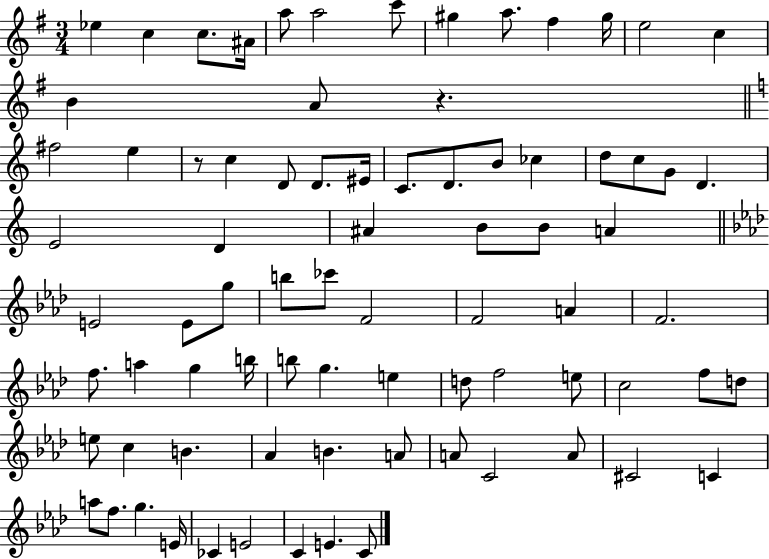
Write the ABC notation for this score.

X:1
T:
M:3/4
L:1/8
K:G
_e2 c2 c3/2 ^A/2 | a a4 c' | ^g2 a3/2 f2 ^g/2 | e4 c2 |
B2 A z3 ||
K:C
^f4 e2 | z c2 D D3/2 ^E/2 | C3/2 D3/2 B _c2 | d c G D3 |
E4 D2 | ^A2 B B =A2 ||
K:Ab
=E4 =E g | =b _c' F4 | F4 =A2 | F6 |
f3/2 =a2 g2 =b/2 | =b g3 =e2 | =d f4 =e | c4 f =d |
=e c2 =B3 | A2 =B3 =A | =A C4 =A | ^C4 =C2 |
=a f3/2 g3 =E/2 | _C2 =E4 | C2 =E3 C |]